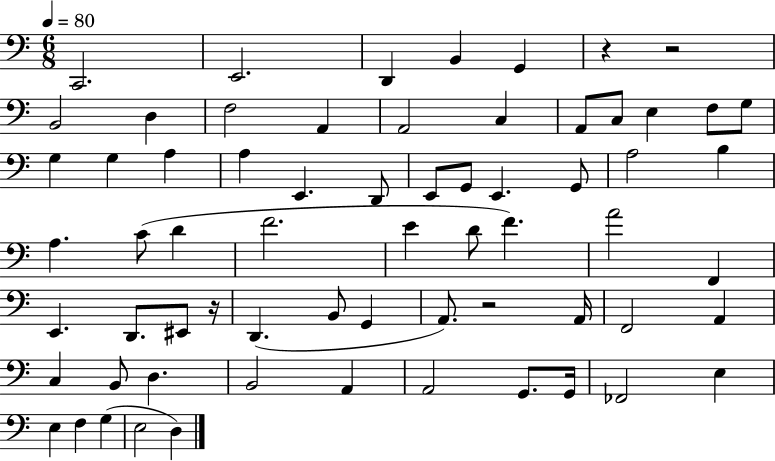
X:1
T:
M:6/8
L:1/8
Q:1/4=80
K:C clef=bass
C,,6 | E,,6 | D,,2 B,,2 G,,2 | z2 z4 |
B,,4 D,2 | F,4 A,,2 | A,,4 C,2 | A,, C, E,2 F, G, |
G,2 G,2 A,2 | A,2 E,,3 D,, | E,, G,, E,,3 G,, | A,4 B,2 |
A,3 (C D2 | F6 | E2 D F3) | A4 F,,2 |
E,,3 D,,3/2 ^E,, z/2 | (D,,3 B,, G,,2 | A,,3/2) z4 A,,/2 | F,,4 A,,2 |
C,2 B,, D,3 | B,,4 A,,2 | A,,4 G,,3/2 G,,/2 | _F,,4 E,2 |
E,2 F,2 (G,2 | E,4 D,2) |]